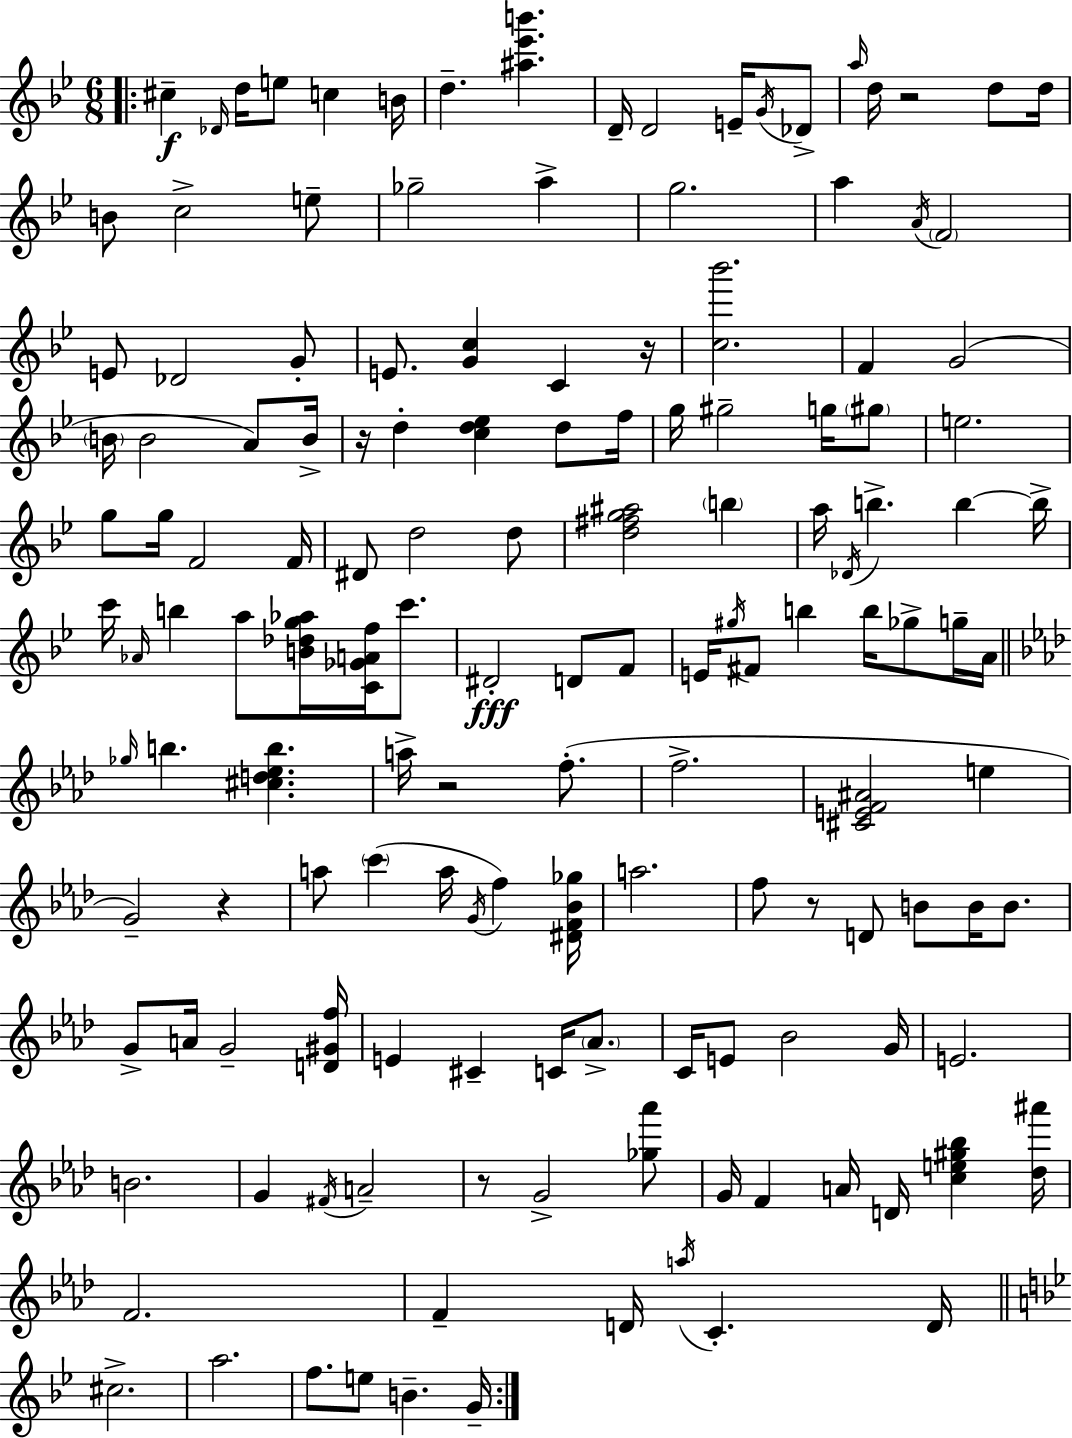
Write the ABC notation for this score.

X:1
T:
M:6/8
L:1/8
K:Bb
|: !f!!tenuto!^c2 {_D/2} =d/2 =e =c2 =B/2 | !tenuto!d3 [^ae'=b']3 | !tenuto!D/2 D4 !tenuto!=E/2 {/G/2} !accent!_D | {a/2} d/2 z4 d d/2 |
=B !accent!c4 !tenuto!=e | !tenuto!_g4 !accent!a2 | g6 | a2 {/A/2} F4 |
=E _D4 .G | =E3/2 [Gc]2 C2 z/2 | [cb']6 | F2 (G4 |
=B/2 =B4 A) !accent!=B/2 | z/2 .d2 [cde]2 d f/2 | g/2 !tenuto!^g4 =g/2 ^g | =e6 |
g g/2 F4 F/2 | ^D =d4 =d | [d^fg^a]4 =b2 | a/2 {/_D/2} !accent!=b3 =b2- !accent!=b/2 |
c'/2 {_A/2} =b2 =a [=B_dg_a]/2 [C_G=Af]/2 c'3/2 | !fff!.^D4 =D F | =E/2 {/^g/2} ^F =b2 =b/2 !accent!_g !tenuto!=g/2 A/2 ||
K:Fm
{_g/2} =b3 [^c=de=b]3 | !accent!=a/2 z4 (.f3/2 | !accent!f6 | [^C=EF^A]4 =e2 |
!tenuto!G4) z2 | =a (c'2 =a/2 {/G/2} f2) [^DFB_g]/2 | =a6 | f z =D =B =B/2 =B3/2 |
!accent!G =A/2 !tenuto!G4 [=D^Gf]/2 | =E2 !tenuto!^C2 =C/2 !accent!A3/2 | C/2 =E B4 G/2 | =E6 |
=B6 | G2 {/^F/2} !tenuto!=A4 | z !accent!G4 [_ga'] | G/2 F2 =A/2 =D/2 [c=e^gb]2 [_d^a']/2 |
F6 | !tenuto!F2 =D/2 {/=a/2} .C3 =D/2 ||
K:Bb
!accent!^c6 | a6 | f3/2 =e !tenuto!=B3 !tenuto!G/2 :|